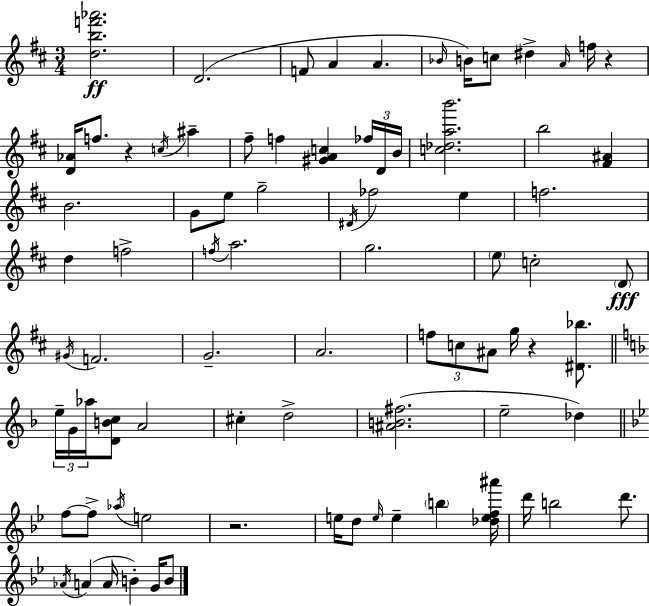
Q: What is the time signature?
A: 3/4